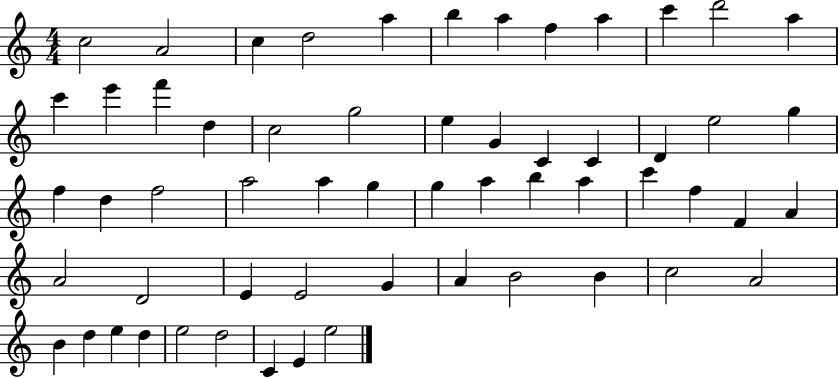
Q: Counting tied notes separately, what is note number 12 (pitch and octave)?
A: A5